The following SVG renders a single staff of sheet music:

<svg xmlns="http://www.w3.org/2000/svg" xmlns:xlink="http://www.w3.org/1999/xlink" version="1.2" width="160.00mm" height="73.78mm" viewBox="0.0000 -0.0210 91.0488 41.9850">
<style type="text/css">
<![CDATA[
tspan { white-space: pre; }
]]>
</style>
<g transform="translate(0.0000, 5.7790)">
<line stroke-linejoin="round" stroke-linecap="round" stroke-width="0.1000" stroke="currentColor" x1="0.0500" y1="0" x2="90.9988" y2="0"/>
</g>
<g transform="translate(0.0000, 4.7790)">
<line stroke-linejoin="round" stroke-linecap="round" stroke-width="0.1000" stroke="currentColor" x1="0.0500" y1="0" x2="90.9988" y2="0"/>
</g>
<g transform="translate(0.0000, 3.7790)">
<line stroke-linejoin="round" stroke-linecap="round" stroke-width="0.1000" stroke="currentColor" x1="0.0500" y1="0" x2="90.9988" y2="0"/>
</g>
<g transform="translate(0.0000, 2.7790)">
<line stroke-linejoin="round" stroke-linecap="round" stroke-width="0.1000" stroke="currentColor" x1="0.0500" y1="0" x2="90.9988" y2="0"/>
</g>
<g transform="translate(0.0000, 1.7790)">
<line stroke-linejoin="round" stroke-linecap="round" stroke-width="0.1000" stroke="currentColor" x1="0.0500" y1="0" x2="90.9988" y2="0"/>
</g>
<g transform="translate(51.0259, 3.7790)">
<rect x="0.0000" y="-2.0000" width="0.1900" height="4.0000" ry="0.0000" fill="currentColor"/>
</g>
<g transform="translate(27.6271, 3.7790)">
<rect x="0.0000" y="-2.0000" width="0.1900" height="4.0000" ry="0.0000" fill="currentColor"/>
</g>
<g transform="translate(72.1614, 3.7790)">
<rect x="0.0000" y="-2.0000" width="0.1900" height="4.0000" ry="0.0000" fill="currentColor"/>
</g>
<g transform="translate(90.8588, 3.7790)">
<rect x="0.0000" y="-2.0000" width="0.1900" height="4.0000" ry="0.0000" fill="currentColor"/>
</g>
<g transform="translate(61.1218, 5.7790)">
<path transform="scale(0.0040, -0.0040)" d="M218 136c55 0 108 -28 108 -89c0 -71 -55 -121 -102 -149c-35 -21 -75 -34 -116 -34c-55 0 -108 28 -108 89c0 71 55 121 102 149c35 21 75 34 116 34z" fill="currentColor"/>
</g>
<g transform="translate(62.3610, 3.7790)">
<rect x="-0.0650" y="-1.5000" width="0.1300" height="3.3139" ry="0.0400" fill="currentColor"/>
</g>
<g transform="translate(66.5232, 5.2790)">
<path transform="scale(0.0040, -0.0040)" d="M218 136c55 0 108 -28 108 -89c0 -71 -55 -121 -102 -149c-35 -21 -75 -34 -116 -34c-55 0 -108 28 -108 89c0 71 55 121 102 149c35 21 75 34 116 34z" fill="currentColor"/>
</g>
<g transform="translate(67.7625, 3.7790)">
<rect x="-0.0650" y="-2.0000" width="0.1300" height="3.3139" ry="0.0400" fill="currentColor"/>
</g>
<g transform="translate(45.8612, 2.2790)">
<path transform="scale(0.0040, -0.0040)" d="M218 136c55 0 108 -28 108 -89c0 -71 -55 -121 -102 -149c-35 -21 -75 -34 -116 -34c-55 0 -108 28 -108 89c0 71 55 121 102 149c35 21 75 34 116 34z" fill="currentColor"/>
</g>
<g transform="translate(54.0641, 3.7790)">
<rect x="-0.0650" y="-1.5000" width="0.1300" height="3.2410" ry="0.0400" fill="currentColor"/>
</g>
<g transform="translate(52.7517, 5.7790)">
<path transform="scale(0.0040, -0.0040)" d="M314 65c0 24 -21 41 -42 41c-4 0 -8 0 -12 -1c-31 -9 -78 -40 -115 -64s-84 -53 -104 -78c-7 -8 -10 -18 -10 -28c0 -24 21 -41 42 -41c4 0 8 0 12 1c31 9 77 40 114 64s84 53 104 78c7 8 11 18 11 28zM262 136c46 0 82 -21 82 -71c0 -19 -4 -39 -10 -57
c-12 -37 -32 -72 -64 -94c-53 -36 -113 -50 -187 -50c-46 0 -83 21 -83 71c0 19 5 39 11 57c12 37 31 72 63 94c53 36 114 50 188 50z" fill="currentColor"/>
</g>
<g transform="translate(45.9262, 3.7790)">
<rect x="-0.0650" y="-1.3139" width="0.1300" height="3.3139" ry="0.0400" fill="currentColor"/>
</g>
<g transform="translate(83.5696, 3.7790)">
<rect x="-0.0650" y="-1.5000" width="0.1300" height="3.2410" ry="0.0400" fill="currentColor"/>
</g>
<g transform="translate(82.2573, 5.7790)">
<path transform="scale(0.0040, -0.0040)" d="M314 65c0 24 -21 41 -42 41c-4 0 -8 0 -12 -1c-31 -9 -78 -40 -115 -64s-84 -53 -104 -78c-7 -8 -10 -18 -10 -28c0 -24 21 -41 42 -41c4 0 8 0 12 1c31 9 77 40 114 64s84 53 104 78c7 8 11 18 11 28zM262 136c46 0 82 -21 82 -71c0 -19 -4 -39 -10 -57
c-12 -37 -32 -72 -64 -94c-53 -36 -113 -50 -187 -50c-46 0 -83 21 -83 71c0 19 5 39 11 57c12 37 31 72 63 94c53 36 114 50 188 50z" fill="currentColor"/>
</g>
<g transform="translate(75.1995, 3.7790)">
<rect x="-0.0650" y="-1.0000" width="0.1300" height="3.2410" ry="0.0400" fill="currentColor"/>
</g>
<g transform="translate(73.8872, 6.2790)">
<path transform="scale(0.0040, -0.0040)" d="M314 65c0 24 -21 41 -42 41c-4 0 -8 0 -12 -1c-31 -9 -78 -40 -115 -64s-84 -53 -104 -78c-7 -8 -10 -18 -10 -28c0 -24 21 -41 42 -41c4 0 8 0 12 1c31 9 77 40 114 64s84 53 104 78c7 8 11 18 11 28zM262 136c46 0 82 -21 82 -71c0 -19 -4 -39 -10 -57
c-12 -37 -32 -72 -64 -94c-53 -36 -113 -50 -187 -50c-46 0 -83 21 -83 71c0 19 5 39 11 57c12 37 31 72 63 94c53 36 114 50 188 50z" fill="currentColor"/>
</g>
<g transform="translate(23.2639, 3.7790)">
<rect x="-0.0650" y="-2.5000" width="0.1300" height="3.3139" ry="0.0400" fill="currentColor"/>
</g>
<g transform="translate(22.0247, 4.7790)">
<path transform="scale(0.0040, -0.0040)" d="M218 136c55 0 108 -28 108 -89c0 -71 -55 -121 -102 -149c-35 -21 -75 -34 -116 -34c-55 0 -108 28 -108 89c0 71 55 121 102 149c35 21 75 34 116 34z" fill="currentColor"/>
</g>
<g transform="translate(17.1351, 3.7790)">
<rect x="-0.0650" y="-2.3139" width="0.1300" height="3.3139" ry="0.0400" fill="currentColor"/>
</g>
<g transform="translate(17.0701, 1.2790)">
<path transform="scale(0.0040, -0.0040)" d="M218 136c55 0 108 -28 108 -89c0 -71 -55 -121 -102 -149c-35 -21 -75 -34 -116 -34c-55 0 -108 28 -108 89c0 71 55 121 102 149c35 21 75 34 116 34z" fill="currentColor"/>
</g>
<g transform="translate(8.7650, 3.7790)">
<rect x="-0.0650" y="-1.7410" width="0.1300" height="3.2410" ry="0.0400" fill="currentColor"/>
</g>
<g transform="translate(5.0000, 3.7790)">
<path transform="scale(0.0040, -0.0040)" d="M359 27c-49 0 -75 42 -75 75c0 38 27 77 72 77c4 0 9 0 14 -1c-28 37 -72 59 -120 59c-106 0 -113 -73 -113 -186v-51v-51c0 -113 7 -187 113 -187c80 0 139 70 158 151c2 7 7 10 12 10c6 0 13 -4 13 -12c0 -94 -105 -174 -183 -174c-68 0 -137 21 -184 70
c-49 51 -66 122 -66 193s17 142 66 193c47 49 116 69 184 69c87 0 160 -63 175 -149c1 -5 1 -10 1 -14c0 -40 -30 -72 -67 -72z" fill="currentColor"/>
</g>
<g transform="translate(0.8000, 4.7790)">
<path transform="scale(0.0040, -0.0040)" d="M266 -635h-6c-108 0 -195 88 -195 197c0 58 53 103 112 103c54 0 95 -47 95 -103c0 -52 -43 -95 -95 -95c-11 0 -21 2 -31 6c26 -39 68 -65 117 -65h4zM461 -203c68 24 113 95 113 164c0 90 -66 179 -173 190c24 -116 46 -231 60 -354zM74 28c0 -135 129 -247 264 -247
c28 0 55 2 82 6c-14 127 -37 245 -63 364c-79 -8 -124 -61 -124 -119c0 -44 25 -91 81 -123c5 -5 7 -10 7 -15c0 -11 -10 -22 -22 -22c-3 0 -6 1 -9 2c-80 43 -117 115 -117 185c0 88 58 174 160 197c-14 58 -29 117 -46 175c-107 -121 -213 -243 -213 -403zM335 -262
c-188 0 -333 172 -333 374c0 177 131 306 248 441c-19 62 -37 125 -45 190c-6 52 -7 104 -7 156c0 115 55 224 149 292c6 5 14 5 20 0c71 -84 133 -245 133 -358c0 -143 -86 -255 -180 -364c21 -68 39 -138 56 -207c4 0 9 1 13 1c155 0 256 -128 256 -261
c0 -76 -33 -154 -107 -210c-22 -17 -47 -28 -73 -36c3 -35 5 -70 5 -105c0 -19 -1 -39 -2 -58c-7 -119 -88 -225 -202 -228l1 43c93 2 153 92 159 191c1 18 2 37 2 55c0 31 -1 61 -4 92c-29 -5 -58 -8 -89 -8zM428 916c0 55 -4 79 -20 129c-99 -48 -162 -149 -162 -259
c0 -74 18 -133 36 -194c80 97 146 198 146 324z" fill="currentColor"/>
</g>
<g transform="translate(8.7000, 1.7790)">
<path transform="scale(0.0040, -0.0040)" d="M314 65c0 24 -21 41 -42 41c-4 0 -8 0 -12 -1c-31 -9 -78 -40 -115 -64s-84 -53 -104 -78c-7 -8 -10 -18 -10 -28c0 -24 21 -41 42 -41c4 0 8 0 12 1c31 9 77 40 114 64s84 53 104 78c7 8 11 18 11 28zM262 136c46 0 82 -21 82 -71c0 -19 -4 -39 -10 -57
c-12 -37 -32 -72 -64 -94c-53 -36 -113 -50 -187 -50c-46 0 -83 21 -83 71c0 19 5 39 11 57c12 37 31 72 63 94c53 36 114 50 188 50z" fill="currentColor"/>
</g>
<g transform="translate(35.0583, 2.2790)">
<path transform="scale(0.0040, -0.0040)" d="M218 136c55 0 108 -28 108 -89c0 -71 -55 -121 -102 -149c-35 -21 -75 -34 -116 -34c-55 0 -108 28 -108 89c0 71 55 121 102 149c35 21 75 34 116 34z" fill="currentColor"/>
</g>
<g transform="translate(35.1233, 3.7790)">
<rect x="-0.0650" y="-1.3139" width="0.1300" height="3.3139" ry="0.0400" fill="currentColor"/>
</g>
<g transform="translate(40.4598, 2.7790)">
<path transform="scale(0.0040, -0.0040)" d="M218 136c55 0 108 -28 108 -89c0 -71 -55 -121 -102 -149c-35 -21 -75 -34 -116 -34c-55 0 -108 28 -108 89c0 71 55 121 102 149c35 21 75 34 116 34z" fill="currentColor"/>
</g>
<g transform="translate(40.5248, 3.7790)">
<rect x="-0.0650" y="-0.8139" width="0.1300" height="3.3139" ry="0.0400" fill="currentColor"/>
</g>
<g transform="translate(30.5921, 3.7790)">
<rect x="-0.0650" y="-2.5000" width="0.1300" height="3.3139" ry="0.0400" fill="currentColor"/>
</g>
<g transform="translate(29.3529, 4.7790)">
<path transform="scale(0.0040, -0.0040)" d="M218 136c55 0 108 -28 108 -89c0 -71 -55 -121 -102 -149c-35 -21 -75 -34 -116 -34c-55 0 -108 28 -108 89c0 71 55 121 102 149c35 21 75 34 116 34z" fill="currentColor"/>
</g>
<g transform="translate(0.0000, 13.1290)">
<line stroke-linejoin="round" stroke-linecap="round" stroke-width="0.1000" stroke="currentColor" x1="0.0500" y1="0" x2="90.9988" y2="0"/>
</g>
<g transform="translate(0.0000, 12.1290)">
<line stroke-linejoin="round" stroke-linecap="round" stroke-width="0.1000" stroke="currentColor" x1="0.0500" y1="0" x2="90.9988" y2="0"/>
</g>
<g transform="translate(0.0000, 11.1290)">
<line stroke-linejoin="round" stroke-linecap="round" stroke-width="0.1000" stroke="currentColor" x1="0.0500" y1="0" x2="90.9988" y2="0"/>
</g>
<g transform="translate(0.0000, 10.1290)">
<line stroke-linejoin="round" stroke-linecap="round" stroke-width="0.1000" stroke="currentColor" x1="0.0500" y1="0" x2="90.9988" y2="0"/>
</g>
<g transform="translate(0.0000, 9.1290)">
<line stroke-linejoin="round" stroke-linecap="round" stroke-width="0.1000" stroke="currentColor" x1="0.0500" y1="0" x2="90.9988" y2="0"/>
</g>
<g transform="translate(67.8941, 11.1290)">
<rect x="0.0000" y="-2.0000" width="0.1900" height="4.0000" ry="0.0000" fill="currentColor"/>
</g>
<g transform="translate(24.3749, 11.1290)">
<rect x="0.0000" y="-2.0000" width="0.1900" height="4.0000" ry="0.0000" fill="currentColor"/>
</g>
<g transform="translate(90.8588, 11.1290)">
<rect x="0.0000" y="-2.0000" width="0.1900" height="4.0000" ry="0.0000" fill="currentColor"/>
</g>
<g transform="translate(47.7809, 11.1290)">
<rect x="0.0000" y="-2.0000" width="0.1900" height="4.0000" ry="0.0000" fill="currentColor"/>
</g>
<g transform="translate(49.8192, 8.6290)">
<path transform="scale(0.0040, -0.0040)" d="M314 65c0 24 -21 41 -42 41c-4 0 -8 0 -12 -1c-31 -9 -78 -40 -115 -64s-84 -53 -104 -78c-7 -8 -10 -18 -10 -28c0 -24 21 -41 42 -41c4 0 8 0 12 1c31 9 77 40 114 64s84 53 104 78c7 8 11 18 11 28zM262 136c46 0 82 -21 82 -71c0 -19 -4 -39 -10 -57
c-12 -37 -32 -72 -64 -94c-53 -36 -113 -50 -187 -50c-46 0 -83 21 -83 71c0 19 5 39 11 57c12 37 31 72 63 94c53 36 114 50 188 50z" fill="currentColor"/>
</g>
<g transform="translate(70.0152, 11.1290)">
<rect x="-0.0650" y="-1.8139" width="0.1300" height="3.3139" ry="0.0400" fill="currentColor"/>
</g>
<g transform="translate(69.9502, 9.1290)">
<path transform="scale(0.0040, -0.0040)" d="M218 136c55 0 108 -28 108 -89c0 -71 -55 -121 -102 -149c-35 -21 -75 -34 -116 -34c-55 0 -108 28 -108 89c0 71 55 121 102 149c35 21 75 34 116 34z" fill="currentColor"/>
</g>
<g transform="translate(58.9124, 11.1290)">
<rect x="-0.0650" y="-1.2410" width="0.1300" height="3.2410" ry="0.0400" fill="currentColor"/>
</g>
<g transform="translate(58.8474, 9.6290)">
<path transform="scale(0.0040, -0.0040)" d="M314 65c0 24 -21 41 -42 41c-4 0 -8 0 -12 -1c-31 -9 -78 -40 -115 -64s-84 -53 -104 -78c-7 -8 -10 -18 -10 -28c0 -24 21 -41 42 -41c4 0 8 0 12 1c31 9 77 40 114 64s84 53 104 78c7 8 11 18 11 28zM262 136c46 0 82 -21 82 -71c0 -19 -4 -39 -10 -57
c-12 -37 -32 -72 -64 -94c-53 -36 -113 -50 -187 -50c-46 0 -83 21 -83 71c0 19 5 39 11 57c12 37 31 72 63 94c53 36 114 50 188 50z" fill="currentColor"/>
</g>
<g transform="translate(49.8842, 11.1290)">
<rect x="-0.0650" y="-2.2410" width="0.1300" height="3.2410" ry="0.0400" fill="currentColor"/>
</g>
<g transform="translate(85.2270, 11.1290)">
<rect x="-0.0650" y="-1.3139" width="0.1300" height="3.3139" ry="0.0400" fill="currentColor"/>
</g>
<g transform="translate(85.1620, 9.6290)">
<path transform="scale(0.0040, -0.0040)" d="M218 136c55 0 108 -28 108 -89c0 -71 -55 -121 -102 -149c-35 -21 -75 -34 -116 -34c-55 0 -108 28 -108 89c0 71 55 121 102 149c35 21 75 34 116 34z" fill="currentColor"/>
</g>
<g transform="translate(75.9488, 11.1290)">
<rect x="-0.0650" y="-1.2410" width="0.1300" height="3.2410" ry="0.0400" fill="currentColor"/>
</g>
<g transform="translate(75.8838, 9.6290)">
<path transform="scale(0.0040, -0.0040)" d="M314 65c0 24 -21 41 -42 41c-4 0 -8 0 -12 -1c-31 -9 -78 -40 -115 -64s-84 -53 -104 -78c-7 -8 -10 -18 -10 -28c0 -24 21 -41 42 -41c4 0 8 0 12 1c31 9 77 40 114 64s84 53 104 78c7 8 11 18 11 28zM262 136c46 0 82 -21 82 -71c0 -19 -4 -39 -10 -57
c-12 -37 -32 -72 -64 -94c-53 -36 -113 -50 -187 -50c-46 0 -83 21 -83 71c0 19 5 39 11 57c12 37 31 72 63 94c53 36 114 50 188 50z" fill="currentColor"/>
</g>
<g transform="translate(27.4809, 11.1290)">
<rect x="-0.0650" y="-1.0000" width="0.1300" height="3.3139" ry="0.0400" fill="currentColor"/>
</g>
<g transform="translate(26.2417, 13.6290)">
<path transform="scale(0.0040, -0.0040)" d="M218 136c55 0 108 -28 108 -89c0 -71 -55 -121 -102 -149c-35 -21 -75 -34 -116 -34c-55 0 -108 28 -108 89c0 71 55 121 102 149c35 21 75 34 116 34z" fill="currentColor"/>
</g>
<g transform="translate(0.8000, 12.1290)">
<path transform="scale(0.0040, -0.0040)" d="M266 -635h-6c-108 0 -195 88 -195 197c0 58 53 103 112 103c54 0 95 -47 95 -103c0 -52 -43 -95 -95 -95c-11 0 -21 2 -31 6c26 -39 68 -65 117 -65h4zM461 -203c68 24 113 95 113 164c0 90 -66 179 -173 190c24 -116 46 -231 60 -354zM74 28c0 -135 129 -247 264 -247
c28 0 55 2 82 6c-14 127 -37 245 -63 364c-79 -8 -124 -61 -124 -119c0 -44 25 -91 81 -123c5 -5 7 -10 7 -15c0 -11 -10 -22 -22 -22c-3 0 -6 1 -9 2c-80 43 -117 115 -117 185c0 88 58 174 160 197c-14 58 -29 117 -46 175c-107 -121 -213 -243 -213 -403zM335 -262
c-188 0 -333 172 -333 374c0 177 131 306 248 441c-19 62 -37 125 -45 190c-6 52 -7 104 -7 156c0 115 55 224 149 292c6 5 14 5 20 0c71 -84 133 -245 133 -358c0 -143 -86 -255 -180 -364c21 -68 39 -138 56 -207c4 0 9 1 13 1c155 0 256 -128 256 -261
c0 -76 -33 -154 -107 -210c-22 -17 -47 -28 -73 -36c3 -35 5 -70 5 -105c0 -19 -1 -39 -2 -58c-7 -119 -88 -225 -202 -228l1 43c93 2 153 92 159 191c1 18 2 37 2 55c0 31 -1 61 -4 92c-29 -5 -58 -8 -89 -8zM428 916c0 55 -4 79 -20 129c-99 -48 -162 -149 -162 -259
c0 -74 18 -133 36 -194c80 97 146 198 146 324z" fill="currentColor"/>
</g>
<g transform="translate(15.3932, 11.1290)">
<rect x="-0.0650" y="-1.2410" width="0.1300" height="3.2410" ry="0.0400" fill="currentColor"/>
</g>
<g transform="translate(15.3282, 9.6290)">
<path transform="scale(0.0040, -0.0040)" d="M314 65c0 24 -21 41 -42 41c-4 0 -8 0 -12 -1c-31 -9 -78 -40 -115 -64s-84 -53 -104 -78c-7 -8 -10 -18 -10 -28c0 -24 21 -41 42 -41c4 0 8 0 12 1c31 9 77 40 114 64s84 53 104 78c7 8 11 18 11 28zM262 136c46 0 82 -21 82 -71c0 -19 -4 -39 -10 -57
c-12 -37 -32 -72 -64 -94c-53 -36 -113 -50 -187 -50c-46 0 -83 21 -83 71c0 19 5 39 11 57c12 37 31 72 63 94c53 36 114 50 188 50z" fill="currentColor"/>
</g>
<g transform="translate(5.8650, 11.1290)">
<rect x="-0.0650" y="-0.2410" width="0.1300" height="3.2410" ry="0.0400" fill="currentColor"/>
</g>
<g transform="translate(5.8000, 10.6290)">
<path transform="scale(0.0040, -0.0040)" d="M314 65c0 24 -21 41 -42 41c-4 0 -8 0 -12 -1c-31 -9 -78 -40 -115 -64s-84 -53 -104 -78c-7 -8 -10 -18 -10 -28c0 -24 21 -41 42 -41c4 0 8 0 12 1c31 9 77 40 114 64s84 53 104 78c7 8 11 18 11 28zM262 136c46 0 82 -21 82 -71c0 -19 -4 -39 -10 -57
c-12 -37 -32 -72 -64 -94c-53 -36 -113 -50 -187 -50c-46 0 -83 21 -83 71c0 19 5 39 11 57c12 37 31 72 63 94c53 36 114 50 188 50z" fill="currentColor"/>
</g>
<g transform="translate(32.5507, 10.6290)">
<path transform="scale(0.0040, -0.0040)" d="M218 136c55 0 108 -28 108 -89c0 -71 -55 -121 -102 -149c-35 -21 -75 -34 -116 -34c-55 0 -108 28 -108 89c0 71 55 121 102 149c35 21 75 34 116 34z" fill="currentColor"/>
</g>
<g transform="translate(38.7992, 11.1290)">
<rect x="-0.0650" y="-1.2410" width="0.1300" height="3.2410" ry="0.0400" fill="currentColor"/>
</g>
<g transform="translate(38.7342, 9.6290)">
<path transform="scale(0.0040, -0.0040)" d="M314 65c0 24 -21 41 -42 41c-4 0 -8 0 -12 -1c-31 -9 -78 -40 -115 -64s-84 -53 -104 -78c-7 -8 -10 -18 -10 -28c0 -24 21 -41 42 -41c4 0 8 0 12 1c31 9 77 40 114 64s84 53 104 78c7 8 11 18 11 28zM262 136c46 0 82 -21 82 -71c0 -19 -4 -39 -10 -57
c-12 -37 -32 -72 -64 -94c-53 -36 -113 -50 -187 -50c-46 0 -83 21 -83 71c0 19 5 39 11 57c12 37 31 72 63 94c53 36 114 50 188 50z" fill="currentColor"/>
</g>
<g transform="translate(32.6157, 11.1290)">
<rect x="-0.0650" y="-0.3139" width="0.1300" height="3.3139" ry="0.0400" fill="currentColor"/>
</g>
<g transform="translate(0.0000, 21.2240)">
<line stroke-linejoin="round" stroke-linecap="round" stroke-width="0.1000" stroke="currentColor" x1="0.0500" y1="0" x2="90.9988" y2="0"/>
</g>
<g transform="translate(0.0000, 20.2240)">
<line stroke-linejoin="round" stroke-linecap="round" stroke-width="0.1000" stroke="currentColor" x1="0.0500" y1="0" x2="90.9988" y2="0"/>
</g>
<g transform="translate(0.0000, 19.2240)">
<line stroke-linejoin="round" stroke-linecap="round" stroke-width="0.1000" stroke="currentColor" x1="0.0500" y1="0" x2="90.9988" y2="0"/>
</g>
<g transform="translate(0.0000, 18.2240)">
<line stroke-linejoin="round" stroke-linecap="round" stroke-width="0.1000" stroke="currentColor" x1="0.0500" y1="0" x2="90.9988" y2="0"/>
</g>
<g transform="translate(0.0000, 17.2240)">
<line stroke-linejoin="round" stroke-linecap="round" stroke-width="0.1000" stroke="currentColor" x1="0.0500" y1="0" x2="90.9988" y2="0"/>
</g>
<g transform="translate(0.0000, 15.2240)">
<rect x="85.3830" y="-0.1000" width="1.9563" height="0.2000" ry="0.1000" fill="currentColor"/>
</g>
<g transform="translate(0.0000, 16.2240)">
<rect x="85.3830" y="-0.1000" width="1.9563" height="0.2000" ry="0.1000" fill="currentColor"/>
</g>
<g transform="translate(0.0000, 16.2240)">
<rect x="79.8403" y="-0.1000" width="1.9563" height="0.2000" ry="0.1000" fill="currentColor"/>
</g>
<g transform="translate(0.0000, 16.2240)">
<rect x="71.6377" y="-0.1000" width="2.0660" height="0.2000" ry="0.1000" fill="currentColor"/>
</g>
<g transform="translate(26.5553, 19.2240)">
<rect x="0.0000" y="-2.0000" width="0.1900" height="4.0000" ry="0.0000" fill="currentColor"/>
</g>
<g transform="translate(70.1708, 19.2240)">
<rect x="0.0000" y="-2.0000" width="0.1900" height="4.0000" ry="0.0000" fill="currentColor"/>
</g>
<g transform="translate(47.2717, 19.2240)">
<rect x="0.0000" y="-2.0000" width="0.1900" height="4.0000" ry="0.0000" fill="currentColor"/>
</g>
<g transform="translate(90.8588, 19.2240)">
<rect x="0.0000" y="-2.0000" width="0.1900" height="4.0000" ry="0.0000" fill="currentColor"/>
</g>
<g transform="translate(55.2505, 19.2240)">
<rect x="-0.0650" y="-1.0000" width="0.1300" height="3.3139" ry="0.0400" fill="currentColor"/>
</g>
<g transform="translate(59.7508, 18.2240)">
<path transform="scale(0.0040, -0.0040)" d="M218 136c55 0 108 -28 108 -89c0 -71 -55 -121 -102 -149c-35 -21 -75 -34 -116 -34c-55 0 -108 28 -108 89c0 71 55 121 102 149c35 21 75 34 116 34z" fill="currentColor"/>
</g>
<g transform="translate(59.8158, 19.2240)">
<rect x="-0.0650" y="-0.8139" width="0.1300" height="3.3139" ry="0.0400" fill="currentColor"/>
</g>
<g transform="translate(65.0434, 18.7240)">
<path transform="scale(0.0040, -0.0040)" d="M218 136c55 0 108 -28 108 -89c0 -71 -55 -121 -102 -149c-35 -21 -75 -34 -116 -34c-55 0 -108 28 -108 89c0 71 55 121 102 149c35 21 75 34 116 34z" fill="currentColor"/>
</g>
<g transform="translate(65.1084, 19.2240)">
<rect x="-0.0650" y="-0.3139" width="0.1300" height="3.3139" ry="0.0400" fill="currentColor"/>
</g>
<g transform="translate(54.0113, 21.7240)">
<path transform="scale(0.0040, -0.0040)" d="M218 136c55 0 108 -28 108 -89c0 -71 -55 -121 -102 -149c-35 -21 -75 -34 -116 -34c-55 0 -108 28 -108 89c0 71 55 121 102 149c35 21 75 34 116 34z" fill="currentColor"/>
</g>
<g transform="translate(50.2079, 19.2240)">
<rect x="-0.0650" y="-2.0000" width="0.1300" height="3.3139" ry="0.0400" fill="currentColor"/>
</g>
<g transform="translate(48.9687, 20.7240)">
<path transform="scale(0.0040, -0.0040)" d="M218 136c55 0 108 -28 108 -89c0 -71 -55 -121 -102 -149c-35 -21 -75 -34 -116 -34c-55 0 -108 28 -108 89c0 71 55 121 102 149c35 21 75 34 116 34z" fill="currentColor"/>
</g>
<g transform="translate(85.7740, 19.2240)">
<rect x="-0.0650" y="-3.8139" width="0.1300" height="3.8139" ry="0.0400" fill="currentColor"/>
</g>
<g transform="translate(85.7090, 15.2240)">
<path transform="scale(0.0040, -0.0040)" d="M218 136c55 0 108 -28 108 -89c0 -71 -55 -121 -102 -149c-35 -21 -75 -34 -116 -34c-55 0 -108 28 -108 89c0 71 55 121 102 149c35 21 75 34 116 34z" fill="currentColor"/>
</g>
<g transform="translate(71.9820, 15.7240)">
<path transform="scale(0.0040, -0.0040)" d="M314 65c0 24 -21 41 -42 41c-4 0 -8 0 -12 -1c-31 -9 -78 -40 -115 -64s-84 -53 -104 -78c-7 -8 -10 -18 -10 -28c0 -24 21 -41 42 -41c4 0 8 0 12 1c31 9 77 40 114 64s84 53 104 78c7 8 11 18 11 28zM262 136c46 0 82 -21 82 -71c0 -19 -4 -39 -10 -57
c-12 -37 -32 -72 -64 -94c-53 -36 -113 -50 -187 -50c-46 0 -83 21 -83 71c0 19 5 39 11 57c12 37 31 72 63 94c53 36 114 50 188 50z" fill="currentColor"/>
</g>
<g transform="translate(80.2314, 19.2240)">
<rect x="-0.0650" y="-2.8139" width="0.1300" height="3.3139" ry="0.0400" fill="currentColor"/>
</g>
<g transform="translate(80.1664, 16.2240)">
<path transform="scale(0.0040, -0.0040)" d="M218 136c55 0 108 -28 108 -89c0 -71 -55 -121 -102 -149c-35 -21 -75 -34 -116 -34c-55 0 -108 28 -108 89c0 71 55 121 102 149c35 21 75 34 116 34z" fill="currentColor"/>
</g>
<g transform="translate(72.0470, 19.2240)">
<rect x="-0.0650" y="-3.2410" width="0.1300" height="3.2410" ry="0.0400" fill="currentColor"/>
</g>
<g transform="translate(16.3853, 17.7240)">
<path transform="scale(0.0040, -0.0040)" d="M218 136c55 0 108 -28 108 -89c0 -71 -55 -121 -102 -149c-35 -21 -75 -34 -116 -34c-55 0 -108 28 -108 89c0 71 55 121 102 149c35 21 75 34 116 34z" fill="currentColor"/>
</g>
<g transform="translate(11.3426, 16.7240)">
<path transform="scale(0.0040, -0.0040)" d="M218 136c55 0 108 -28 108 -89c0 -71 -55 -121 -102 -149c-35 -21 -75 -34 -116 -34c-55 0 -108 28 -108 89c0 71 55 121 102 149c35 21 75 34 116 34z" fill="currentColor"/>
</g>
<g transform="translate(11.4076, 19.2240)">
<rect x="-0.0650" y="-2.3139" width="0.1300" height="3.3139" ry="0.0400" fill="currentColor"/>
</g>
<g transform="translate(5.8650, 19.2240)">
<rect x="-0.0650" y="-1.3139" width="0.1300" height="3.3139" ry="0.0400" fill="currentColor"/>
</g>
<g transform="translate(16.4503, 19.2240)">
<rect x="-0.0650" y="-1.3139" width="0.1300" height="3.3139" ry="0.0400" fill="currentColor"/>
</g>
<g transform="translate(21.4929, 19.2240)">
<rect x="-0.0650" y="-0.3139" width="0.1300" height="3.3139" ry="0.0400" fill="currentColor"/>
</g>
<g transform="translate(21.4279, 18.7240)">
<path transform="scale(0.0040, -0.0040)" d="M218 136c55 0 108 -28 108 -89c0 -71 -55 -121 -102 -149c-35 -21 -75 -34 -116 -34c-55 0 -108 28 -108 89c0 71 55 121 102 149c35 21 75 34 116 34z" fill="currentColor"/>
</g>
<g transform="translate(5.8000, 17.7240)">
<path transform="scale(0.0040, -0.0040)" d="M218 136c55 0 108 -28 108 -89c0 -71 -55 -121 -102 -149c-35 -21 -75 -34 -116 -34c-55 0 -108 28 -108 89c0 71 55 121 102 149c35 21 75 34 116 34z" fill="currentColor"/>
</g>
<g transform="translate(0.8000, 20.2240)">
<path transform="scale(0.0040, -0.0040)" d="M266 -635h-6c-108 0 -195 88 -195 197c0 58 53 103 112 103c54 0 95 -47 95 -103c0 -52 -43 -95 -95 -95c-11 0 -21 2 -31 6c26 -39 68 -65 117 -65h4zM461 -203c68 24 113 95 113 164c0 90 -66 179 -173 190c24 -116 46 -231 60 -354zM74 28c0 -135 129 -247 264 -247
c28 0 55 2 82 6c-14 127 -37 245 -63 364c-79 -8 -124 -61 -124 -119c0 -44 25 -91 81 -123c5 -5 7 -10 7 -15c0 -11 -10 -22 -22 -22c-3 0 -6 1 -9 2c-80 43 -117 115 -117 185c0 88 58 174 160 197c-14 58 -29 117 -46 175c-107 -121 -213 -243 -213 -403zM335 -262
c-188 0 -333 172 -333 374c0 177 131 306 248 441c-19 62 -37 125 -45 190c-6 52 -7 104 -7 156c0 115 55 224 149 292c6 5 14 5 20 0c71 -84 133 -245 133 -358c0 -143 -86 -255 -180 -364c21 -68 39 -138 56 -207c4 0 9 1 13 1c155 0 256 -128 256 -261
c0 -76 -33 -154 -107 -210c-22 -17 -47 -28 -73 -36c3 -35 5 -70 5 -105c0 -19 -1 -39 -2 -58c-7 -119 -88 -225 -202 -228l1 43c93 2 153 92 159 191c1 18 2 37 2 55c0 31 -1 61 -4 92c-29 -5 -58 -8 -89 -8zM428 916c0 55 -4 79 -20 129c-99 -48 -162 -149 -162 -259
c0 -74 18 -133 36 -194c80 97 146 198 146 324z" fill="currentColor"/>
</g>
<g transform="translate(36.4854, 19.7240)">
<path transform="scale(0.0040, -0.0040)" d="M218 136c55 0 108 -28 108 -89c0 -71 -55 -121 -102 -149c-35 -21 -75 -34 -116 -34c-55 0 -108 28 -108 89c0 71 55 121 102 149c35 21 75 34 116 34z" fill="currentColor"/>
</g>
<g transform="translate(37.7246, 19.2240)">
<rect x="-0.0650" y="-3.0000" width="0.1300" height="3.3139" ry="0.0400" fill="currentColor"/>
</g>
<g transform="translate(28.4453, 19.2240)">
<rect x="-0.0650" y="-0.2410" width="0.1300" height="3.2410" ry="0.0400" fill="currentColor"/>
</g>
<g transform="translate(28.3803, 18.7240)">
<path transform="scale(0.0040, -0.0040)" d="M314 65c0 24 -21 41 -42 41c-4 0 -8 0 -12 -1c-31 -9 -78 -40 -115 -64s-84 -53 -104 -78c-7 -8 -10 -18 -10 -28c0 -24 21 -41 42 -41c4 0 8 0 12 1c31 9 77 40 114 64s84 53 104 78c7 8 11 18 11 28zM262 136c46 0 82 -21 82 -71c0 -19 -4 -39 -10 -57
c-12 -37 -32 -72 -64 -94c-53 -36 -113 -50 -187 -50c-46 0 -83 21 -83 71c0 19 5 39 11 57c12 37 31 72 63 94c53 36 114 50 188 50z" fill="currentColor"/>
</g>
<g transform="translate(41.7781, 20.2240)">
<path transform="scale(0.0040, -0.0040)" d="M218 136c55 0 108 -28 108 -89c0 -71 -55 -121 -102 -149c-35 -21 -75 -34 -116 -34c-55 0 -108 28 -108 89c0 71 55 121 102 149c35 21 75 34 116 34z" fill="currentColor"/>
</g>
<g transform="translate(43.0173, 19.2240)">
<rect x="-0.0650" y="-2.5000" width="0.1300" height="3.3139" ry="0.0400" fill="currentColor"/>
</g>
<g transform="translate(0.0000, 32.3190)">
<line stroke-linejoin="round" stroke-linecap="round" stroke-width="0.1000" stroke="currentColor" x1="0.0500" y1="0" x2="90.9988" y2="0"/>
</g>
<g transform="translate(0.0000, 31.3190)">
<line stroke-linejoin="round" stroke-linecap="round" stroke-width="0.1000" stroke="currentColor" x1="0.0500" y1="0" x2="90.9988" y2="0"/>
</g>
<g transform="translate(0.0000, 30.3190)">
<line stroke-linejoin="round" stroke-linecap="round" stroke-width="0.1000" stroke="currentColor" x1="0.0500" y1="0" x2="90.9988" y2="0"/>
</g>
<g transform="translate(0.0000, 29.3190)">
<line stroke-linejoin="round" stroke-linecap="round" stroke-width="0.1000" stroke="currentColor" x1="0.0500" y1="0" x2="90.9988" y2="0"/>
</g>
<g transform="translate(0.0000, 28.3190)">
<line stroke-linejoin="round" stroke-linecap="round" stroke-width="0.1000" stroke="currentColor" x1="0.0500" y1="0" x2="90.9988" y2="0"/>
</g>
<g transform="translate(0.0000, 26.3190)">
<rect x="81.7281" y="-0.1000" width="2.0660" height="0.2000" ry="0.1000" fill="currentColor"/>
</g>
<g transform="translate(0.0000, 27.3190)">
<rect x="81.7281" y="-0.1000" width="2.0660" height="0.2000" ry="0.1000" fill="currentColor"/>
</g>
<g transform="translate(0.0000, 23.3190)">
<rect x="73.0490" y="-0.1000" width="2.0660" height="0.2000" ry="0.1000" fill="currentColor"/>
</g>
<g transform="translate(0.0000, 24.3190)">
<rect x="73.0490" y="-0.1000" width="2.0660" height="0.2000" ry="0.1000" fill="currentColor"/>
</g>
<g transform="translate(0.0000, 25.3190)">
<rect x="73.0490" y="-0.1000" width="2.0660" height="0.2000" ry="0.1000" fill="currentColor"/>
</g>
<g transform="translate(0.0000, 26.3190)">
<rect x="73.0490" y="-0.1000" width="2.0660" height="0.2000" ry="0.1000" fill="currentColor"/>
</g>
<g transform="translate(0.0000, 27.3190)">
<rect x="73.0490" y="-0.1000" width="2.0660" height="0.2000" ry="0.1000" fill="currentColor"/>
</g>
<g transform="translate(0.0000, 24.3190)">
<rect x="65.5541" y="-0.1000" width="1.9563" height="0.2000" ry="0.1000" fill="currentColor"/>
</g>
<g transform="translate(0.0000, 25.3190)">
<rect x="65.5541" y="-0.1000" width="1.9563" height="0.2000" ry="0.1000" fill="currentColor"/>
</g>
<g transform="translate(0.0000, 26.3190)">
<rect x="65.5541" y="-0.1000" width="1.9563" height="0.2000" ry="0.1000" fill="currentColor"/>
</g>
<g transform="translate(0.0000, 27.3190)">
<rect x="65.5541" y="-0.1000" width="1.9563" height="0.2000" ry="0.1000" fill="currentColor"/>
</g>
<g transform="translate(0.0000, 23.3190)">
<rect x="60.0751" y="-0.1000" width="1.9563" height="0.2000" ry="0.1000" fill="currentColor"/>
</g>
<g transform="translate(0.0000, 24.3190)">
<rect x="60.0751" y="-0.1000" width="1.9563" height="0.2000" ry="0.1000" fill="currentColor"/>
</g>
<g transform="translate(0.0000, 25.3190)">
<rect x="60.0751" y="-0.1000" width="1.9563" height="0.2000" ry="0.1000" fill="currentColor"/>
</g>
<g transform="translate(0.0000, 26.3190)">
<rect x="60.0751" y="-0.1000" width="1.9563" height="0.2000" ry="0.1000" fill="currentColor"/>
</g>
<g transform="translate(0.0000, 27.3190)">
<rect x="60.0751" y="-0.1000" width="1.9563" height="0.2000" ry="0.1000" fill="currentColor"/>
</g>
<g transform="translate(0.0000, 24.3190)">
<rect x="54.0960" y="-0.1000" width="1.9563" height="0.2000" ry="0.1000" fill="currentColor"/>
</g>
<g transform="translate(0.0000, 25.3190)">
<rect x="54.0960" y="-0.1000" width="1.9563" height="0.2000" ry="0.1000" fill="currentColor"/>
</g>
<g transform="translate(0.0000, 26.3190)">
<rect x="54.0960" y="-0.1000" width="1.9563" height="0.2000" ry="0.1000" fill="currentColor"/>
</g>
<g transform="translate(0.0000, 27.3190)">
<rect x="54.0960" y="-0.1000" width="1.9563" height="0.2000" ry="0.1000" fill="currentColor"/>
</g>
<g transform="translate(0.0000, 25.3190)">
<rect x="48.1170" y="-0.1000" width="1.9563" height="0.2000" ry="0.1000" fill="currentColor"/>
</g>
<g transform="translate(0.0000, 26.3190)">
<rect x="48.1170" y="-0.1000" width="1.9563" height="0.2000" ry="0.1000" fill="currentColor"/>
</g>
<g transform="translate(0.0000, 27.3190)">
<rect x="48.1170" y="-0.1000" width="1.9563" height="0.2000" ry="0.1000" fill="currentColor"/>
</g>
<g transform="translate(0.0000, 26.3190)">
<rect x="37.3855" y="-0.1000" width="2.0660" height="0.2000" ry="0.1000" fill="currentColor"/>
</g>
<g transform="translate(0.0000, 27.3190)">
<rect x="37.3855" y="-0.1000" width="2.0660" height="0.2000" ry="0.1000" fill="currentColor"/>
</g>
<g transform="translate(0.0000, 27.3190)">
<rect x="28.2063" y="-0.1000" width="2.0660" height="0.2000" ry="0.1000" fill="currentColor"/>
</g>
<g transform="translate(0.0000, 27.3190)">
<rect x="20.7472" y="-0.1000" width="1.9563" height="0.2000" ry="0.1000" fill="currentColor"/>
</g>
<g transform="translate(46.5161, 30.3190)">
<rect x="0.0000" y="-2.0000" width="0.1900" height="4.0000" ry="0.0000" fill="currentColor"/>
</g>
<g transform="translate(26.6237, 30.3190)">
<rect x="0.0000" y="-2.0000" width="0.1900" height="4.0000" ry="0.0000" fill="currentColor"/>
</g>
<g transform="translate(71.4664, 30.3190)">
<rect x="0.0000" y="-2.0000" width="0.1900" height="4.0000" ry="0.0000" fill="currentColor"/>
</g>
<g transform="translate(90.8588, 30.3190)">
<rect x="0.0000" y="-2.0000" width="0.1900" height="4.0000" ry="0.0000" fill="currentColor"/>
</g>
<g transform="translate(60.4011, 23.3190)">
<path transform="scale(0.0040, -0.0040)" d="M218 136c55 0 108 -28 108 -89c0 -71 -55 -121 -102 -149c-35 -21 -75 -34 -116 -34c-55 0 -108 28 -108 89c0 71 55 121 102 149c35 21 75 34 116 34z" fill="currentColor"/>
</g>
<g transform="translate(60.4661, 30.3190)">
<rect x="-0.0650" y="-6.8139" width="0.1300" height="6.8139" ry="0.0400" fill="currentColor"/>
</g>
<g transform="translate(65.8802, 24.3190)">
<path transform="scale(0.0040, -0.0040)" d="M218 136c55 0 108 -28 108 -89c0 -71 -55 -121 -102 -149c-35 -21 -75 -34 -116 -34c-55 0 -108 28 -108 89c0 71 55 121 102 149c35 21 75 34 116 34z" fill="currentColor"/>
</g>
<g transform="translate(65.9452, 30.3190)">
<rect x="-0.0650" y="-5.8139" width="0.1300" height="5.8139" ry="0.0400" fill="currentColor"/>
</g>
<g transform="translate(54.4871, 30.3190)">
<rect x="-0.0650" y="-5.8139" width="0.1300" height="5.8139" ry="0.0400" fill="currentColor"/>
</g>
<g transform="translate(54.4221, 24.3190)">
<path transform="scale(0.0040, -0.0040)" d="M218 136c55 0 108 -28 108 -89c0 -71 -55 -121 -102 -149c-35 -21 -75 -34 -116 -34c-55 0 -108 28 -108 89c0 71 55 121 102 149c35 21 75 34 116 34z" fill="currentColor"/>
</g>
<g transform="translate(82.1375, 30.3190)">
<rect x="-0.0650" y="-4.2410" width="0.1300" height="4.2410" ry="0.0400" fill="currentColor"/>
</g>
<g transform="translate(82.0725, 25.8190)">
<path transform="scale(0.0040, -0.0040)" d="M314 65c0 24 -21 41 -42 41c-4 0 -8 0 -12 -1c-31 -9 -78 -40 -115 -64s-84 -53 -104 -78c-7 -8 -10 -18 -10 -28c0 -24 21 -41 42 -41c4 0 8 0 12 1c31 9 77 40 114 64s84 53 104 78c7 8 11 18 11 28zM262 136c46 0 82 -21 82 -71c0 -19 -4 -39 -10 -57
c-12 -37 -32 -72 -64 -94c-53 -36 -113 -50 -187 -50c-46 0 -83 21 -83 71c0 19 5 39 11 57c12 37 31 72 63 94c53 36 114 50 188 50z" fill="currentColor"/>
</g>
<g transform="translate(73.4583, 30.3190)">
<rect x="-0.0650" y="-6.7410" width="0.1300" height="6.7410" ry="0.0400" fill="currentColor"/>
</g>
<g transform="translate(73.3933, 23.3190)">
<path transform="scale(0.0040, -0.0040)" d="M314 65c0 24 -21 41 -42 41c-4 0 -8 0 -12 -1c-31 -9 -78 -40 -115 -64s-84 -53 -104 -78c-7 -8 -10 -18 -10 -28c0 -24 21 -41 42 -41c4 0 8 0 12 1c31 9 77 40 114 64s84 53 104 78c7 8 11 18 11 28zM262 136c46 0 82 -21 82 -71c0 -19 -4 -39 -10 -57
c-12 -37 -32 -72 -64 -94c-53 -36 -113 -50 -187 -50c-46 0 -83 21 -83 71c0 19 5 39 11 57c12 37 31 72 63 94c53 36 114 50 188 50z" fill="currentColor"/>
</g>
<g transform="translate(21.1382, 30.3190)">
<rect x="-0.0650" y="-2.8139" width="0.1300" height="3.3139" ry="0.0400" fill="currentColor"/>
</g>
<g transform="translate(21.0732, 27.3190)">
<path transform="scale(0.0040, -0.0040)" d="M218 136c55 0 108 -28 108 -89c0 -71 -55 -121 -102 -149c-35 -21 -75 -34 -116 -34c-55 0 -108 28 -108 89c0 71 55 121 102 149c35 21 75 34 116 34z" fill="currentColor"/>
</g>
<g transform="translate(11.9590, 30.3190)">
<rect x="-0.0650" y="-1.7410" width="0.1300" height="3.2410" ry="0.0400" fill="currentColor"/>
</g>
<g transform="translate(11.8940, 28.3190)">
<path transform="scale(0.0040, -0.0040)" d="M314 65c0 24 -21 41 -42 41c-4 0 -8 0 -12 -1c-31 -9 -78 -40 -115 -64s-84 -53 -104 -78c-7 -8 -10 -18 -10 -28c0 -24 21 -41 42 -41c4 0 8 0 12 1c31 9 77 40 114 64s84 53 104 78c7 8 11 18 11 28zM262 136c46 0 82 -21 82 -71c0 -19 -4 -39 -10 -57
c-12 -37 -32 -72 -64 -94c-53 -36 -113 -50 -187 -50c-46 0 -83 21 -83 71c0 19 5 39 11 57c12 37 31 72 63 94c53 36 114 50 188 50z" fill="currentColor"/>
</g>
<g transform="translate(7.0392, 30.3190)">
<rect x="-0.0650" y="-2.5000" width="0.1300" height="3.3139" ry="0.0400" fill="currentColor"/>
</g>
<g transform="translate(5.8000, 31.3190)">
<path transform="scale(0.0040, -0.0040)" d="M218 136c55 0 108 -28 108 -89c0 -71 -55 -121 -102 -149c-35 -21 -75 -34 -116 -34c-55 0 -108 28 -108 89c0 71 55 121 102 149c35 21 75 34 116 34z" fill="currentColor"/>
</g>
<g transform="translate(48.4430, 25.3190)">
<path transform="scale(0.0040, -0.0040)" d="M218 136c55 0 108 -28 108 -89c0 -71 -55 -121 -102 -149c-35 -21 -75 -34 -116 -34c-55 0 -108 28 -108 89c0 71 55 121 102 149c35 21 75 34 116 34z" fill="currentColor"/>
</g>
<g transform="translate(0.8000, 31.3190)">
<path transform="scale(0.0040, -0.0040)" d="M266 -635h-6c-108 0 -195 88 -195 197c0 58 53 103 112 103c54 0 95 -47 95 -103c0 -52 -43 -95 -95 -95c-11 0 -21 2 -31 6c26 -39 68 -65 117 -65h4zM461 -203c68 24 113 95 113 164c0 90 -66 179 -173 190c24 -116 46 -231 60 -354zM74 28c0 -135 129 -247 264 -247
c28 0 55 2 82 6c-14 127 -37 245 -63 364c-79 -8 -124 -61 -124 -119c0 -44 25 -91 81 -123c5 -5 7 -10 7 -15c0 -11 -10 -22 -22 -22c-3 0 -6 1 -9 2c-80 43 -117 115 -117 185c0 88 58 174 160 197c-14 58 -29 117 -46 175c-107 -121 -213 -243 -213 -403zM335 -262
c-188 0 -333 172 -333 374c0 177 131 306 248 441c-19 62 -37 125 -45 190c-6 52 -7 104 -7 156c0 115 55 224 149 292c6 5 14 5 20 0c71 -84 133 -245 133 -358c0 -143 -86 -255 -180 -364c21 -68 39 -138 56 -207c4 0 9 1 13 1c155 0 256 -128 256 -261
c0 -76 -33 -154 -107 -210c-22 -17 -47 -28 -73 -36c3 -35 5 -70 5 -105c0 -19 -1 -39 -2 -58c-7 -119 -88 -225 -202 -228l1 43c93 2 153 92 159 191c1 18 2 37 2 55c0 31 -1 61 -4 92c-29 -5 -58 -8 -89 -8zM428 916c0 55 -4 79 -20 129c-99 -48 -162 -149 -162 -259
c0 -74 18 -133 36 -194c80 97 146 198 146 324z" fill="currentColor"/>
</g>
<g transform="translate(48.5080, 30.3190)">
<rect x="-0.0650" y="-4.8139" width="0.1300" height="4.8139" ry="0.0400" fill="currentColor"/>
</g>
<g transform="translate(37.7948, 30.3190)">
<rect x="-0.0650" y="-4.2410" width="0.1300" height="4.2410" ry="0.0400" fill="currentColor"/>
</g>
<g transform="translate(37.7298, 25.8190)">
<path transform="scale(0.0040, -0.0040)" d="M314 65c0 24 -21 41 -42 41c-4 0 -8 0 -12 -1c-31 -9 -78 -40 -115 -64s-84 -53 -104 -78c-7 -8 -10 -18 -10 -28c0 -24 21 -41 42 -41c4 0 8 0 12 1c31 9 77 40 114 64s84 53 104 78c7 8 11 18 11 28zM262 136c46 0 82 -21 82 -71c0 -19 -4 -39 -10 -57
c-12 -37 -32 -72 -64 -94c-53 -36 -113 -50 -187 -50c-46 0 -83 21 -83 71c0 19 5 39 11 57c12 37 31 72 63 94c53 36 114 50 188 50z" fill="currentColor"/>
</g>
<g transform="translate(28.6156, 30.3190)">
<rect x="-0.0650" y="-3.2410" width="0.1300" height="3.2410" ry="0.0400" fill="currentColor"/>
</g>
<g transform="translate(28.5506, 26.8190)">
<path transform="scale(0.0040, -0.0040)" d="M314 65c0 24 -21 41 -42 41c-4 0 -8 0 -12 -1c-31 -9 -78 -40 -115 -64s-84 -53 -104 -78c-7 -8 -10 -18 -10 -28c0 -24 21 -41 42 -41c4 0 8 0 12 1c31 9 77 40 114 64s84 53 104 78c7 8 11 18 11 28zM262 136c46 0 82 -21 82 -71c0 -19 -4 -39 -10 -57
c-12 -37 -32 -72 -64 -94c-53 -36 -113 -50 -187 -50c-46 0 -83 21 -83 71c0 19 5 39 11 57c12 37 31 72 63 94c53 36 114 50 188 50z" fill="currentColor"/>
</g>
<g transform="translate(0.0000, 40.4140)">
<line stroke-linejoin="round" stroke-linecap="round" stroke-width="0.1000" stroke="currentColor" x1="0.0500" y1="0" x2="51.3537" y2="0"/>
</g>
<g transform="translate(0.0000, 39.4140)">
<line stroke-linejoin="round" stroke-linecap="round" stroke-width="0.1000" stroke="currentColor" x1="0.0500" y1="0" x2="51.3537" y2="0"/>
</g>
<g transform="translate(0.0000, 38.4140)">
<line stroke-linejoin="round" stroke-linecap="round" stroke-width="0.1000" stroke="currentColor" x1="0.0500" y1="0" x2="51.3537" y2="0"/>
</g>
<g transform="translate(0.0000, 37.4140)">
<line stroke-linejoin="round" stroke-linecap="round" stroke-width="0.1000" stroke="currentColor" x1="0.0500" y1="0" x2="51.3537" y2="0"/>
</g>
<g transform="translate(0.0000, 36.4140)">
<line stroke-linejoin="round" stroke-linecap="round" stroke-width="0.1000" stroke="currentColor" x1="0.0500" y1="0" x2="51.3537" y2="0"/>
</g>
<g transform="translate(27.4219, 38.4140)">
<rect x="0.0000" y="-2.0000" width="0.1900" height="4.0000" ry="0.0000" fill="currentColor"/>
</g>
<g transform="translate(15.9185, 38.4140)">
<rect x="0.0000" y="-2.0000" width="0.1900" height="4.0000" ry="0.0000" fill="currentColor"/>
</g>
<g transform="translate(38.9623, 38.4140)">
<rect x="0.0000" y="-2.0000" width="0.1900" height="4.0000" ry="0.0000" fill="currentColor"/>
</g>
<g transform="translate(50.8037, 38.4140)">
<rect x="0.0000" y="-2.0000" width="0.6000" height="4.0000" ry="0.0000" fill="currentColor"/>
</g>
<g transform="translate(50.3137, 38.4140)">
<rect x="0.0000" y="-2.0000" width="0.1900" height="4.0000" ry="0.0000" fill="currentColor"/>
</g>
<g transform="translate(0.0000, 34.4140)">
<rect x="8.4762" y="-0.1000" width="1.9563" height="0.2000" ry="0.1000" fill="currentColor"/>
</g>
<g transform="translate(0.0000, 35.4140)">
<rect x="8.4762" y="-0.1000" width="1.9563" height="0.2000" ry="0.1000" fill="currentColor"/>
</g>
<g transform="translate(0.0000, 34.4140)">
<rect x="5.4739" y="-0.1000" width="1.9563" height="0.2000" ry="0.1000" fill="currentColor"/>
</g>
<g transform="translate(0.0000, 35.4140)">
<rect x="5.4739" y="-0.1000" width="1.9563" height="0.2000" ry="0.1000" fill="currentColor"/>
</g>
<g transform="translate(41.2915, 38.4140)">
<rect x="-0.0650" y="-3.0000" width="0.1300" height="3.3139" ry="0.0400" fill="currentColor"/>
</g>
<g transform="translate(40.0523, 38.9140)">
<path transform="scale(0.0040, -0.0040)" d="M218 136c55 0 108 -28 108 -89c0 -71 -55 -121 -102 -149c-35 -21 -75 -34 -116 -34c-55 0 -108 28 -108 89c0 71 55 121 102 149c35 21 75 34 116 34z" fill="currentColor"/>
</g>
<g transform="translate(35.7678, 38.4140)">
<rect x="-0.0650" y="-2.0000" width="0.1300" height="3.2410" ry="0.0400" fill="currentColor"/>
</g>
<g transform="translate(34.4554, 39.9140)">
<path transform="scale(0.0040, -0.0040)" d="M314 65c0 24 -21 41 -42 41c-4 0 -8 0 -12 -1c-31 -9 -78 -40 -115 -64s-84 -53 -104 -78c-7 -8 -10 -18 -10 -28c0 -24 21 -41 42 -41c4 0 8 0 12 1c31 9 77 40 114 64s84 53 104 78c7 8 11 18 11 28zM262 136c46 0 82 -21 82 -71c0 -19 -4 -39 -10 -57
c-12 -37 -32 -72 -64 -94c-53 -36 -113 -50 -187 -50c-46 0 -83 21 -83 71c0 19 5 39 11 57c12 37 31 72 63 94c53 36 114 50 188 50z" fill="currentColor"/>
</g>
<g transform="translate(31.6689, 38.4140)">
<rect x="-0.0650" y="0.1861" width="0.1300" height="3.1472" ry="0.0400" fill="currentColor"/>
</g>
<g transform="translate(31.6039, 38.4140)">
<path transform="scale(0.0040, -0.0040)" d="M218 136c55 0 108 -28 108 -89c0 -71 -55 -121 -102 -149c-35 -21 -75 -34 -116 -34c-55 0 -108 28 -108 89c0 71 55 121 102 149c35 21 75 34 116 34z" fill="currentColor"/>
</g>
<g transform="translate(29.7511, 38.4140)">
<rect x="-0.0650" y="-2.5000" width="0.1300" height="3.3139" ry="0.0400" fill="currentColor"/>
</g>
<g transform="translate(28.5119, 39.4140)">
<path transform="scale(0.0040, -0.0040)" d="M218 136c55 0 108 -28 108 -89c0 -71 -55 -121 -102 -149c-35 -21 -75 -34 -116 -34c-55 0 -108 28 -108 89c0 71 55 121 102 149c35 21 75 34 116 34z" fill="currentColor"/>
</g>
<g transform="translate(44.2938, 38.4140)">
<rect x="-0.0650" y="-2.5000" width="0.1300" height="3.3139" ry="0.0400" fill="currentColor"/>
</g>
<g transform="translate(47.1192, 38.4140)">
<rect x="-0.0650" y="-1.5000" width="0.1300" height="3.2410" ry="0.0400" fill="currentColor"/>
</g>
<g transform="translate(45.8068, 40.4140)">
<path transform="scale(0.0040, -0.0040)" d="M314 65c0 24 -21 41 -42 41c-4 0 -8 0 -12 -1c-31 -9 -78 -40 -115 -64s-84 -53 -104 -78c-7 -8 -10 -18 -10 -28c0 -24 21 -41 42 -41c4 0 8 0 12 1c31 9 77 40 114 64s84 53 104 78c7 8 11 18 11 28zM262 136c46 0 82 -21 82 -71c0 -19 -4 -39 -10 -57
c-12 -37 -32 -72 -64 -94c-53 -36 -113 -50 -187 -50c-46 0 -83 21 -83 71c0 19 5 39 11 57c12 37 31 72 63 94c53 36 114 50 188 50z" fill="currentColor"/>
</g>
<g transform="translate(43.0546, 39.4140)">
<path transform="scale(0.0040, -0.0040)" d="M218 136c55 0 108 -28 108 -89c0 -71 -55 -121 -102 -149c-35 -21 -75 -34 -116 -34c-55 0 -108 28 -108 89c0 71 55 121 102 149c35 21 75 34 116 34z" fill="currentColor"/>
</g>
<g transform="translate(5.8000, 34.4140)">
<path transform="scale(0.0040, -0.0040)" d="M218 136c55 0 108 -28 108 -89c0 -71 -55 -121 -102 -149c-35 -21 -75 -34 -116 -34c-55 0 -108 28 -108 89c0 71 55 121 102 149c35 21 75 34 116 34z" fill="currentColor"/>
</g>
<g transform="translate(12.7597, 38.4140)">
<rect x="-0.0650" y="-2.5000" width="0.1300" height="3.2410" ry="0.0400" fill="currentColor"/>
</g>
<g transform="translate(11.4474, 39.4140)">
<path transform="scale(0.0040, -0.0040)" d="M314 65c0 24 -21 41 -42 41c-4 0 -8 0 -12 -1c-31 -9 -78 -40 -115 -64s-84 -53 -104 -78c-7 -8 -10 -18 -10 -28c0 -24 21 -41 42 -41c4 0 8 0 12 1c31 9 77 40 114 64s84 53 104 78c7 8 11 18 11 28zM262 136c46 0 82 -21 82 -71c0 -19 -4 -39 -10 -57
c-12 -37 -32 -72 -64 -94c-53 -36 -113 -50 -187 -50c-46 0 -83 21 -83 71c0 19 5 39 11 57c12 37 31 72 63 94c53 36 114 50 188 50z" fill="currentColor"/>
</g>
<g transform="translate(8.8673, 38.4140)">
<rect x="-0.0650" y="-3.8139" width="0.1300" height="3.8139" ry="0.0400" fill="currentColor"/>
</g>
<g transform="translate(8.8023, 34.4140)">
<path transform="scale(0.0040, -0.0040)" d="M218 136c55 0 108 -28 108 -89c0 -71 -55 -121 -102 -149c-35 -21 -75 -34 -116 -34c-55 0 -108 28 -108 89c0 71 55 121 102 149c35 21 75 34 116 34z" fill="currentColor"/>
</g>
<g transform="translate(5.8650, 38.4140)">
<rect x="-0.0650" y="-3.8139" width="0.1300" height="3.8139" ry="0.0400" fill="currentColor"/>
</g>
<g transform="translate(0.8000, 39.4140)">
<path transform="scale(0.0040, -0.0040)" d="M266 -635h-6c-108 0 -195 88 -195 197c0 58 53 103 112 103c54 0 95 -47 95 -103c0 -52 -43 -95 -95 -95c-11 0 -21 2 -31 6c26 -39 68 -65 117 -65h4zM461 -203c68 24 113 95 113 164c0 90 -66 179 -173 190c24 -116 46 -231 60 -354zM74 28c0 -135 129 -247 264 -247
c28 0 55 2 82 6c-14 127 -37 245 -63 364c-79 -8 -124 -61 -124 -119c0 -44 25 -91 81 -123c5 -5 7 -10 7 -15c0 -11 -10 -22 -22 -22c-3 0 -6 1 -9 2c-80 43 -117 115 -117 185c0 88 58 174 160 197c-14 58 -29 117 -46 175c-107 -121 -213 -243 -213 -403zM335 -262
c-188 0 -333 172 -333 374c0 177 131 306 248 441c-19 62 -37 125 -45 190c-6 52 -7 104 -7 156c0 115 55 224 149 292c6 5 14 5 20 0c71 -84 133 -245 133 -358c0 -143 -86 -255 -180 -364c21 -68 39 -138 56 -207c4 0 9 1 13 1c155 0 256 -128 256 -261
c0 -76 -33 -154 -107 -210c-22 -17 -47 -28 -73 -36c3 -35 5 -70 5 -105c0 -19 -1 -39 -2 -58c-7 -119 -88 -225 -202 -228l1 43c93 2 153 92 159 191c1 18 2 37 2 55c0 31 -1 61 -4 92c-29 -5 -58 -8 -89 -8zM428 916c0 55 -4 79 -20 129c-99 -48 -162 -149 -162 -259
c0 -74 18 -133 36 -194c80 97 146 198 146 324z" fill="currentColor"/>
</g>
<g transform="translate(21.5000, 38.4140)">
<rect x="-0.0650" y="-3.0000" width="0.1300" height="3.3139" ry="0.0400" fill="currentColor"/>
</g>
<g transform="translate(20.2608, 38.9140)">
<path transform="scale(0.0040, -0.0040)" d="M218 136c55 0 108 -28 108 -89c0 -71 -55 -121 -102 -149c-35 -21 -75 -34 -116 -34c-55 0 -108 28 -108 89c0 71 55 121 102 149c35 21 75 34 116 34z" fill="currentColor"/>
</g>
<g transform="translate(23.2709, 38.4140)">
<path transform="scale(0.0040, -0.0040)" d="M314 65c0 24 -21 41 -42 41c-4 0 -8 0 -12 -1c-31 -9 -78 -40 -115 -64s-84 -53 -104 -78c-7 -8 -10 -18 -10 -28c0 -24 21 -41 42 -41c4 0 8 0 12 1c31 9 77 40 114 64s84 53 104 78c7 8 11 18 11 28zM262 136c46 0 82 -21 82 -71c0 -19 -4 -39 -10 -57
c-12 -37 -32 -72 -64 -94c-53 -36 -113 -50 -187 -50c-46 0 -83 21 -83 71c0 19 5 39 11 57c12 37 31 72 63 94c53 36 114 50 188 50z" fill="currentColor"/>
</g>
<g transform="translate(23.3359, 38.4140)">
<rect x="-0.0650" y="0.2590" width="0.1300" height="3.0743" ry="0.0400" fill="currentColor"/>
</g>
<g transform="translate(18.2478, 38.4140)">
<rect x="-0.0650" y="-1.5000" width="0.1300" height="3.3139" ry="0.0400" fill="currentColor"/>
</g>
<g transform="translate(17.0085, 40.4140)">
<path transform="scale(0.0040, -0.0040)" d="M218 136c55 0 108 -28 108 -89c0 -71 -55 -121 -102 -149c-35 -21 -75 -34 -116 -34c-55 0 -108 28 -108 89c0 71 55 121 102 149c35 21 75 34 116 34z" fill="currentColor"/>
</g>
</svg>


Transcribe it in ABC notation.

X:1
T:
M:C
L:1/8
K:C
f4 g2 G2 | G2 e2 d2 e2 | E4 E2 F2 | D4 E4 |
c4 e4 | D2 c2 e4 | g4 e4 | f2 e4 e2 |
e2 g2 e2 c2 | c4 A2 G2 | F2 D2 d2 c2 | b4 a2 c'2 |
G2 f4 a2 | b4 d'4 | e'2 g'2 b'2 g'2 | b'4 d'4 |
c'2 c'2 G4 | E2 A2 B4 | G2 B2 F4 | A2 G2 E4 |]